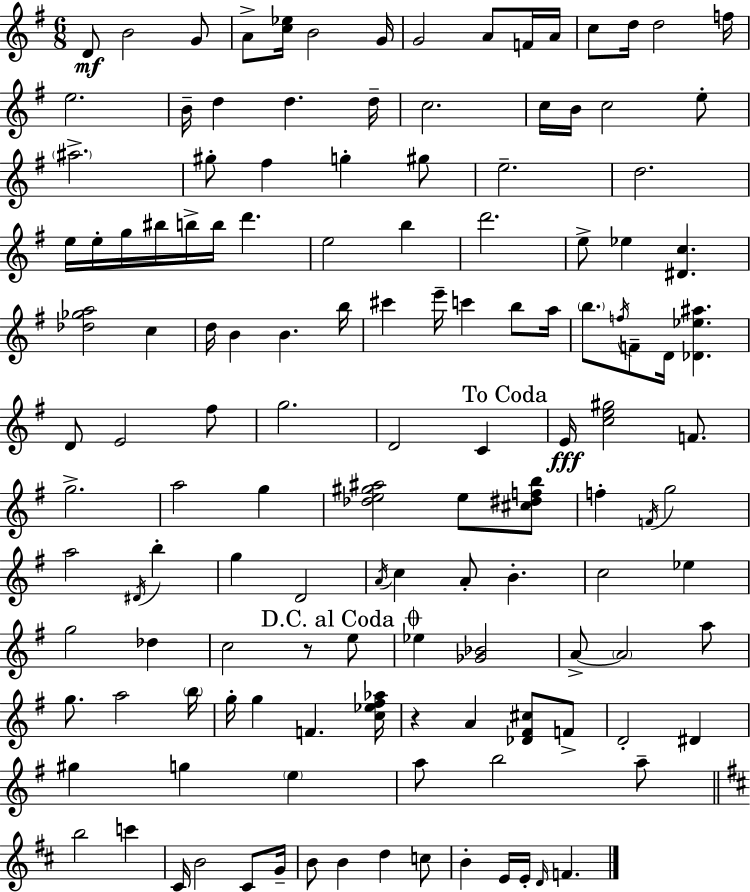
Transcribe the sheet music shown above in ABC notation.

X:1
T:
M:6/8
L:1/8
K:Em
!mf!D B4 G | !accent!A [c_e]/2 B4 G/2 | G4 A =F/2 A/2 | c d/2 d4 =f/2 |
e6 | !tenuto!B/2 d2 d3 !tenuto!d/2 | c6 | c/2 B/2 c4 .e |
!accent!^a6 | .^g f2 .=g2 ^g | !tenuto!e6 | d6 |
e/2 .e/2 g/2 ^b/2 !accent!=b/2 =b/2 d'3 | e4 b2 | d'6 | !accent!e _e2 [^Dc]3 |
[_d_ga]4 c2 | d/2 B2 B3 b/2 | ^c'2 !tenuto!e'/2 =c'2 b a/2 | b3/2 {/=f/2} !tenuto!=F D/2 [_D_e^a]3 |
D E4 f | g6 | D4 C2 "^To Coda"| !fff!E/2 [ce^g]4 =F3/2 |
!accent!g6 | a4 g2 | [_de^g^a]4 e [^c^d=fb] | .=f2 {/=F/2} g4 |
a4 {/^D/2} .b2 | g2 D4 | {/A/2} c2 .A .B3 | c4 _e2 |
g4 _d2 | c4 z e "^D.C. al Coda"| !coda!_e2 [_G_B]4 | !accent!A- A4 a |
g3/2 a4 b/2 | .g/2 g2 =F3 [c_e^f_a]/2 | z2 A2 [_DF^c] !accent!=F | .D4 ^D2 |
^g2 =g2 e2 | a b4 !tenuto!a ||
K:D
b4 =c'2 | C/2 B4 C !tenuto!G/2 | B B2 d2 =c | .B2 E/2 .E/2 {D/2} =F3 |]